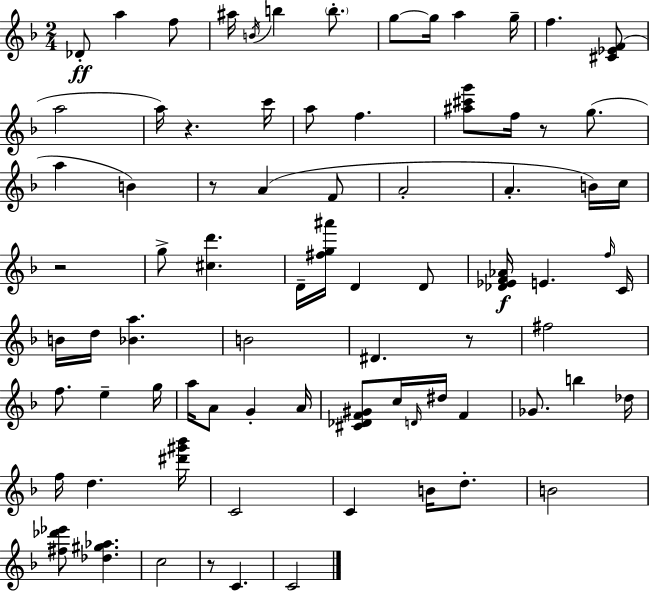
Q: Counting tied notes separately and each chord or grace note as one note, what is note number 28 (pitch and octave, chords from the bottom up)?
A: B4